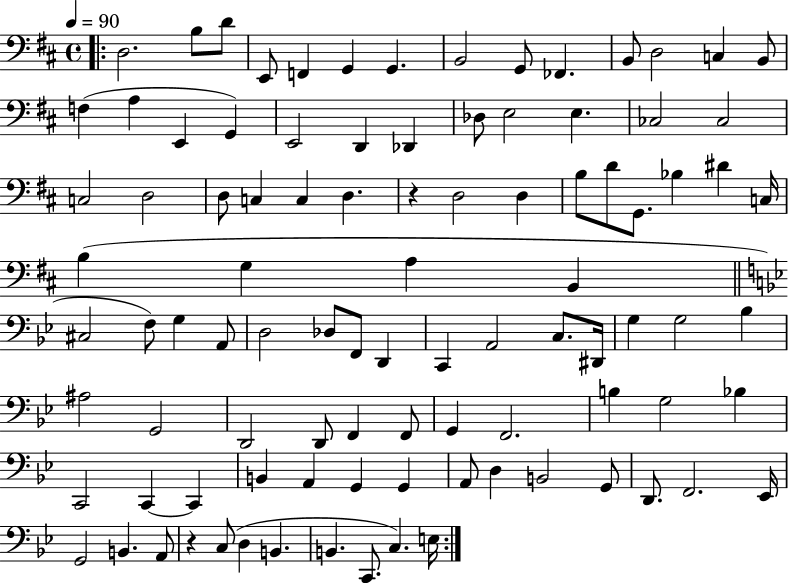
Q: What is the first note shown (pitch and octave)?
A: D3